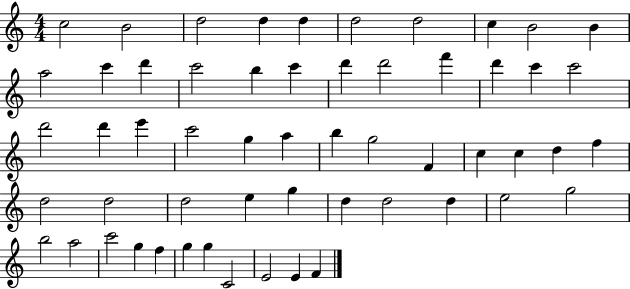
C5/h B4/h D5/h D5/q D5/q D5/h D5/h C5/q B4/h B4/q A5/h C6/q D6/q C6/h B5/q C6/q D6/q D6/h F6/q D6/q C6/q C6/h D6/h D6/q E6/q C6/h G5/q A5/q B5/q G5/h F4/q C5/q C5/q D5/q F5/q D5/h D5/h D5/h E5/q G5/q D5/q D5/h D5/q E5/h G5/h B5/h A5/h C6/h G5/q F5/q G5/q G5/q C4/h E4/h E4/q F4/q